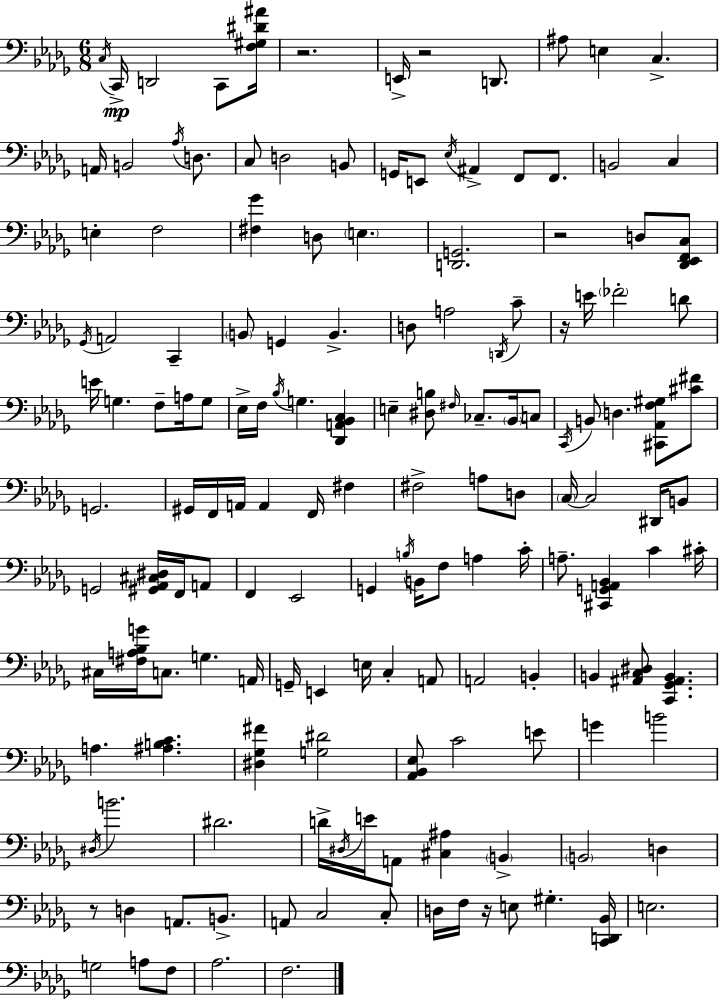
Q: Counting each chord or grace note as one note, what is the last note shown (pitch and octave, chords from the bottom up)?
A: F3